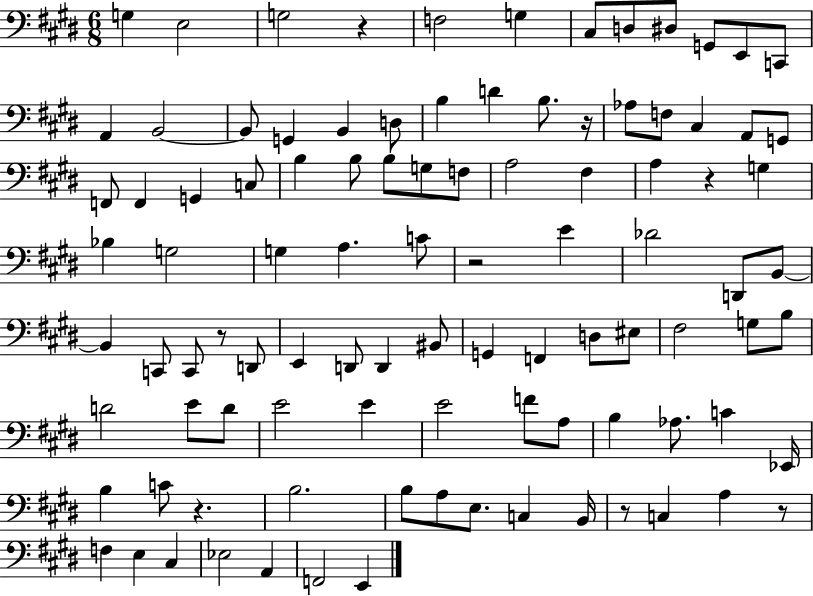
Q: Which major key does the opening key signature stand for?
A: E major